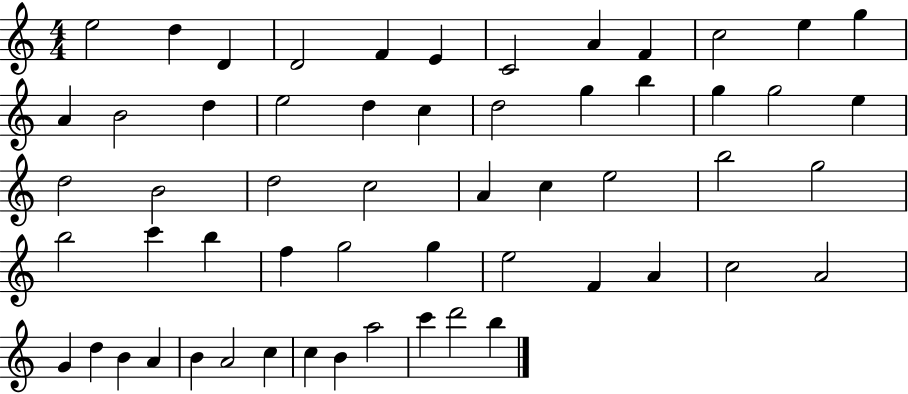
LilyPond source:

{
  \clef treble
  \numericTimeSignature
  \time 4/4
  \key c \major
  e''2 d''4 d'4 | d'2 f'4 e'4 | c'2 a'4 f'4 | c''2 e''4 g''4 | \break a'4 b'2 d''4 | e''2 d''4 c''4 | d''2 g''4 b''4 | g''4 g''2 e''4 | \break d''2 b'2 | d''2 c''2 | a'4 c''4 e''2 | b''2 g''2 | \break b''2 c'''4 b''4 | f''4 g''2 g''4 | e''2 f'4 a'4 | c''2 a'2 | \break g'4 d''4 b'4 a'4 | b'4 a'2 c''4 | c''4 b'4 a''2 | c'''4 d'''2 b''4 | \break \bar "|."
}